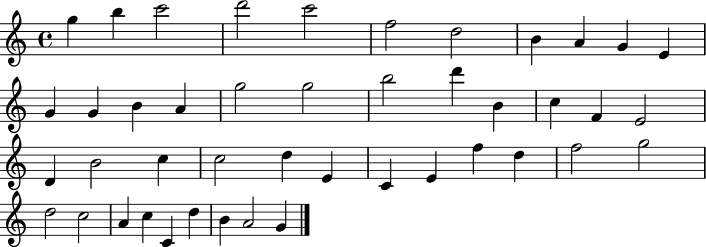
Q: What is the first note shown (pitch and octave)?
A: G5